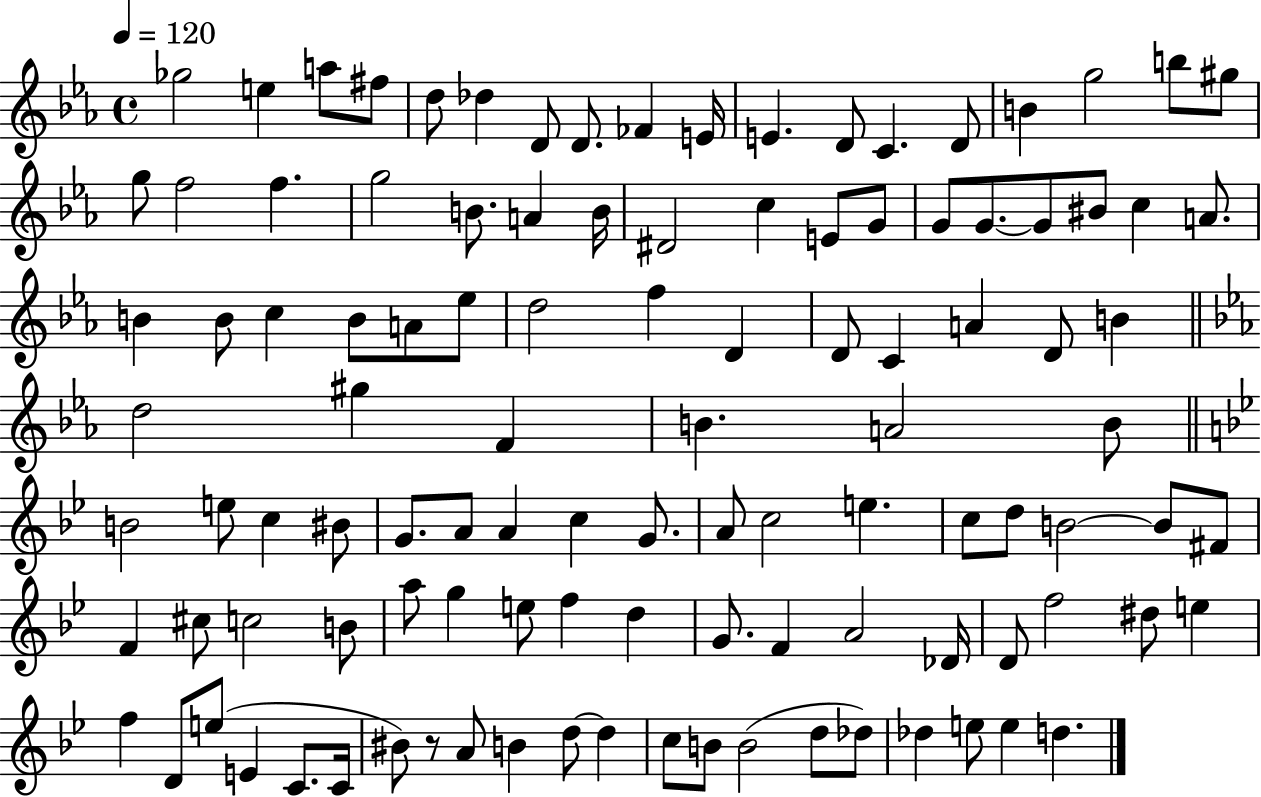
{
  \clef treble
  \time 4/4
  \defaultTimeSignature
  \key ees \major
  \tempo 4 = 120
  ges''2 e''4 a''8 fis''8 | d''8 des''4 d'8 d'8. fes'4 e'16 | e'4. d'8 c'4. d'8 | b'4 g''2 b''8 gis''8 | \break g''8 f''2 f''4. | g''2 b'8. a'4 b'16 | dis'2 c''4 e'8 g'8 | g'8 g'8.~ g'8 bis'8 c''4 a'8. | \break b'4 b'8 c''4 b'8 a'8 ees''8 | d''2 f''4 d'4 | d'8 c'4 a'4 d'8 b'4 | \bar "||" \break \key ees \major d''2 gis''4 f'4 | b'4. a'2 b'8 | \bar "||" \break \key bes \major b'2 e''8 c''4 bis'8 | g'8. a'8 a'4 c''4 g'8. | a'8 c''2 e''4. | c''8 d''8 b'2~ b'8 fis'8 | \break f'4 cis''8 c''2 b'8 | a''8 g''4 e''8 f''4 d''4 | g'8. f'4 a'2 des'16 | d'8 f''2 dis''8 e''4 | \break f''4 d'8 e''8( e'4 c'8. c'16 | bis'8) r8 a'8 b'4 d''8~ d''4 | c''8 b'8 b'2( d''8 des''8) | des''4 e''8 e''4 d''4. | \break \bar "|."
}